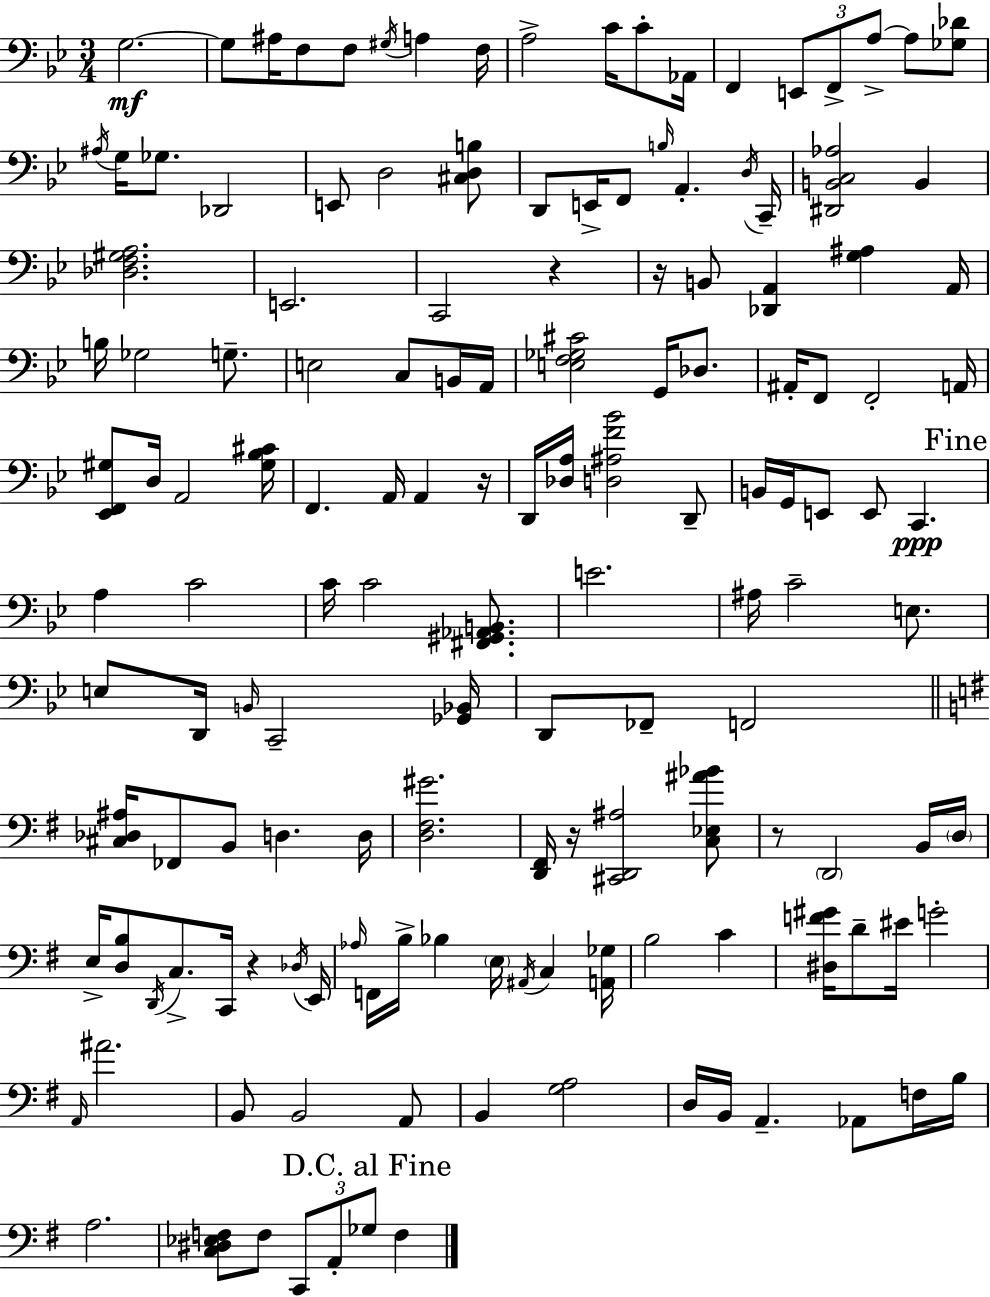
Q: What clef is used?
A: bass